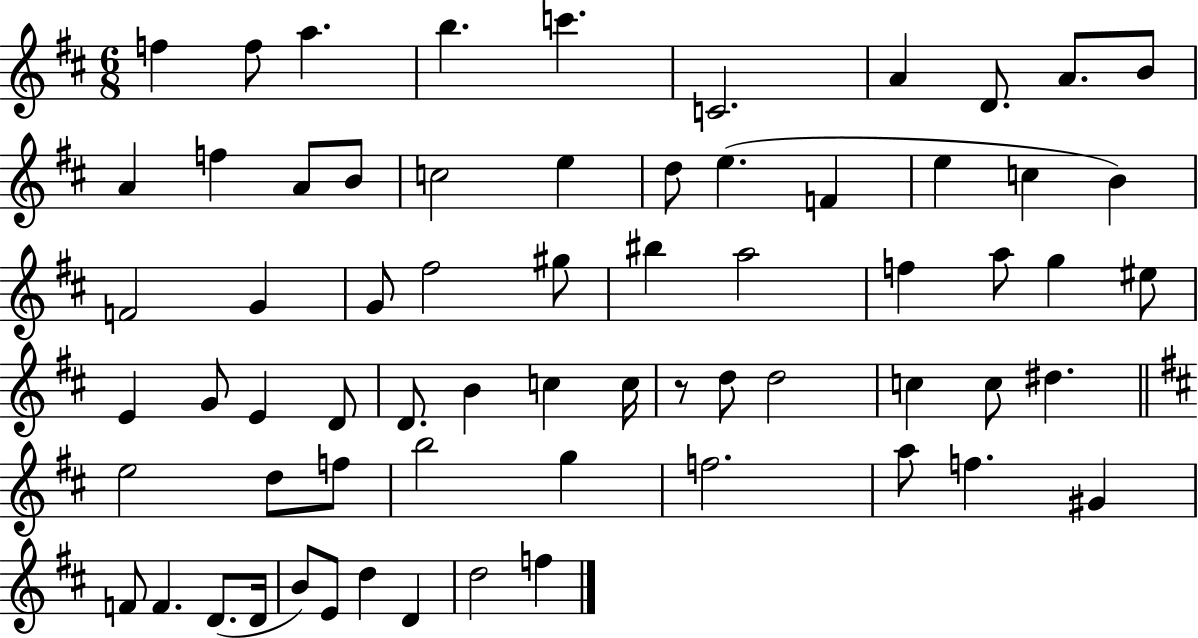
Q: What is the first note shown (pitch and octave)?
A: F5